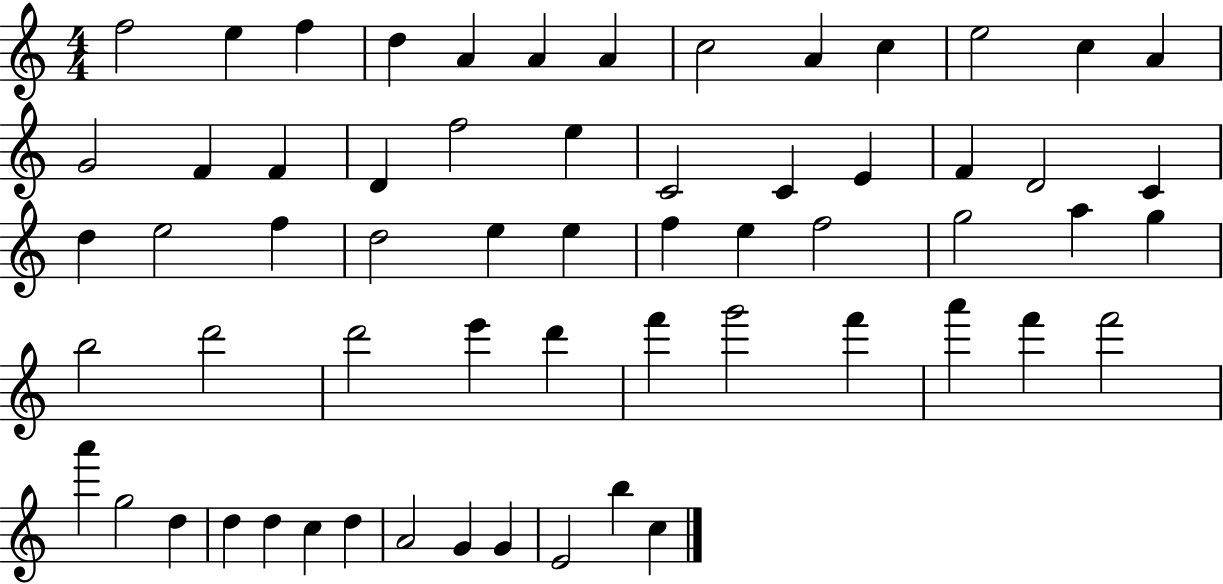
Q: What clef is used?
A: treble